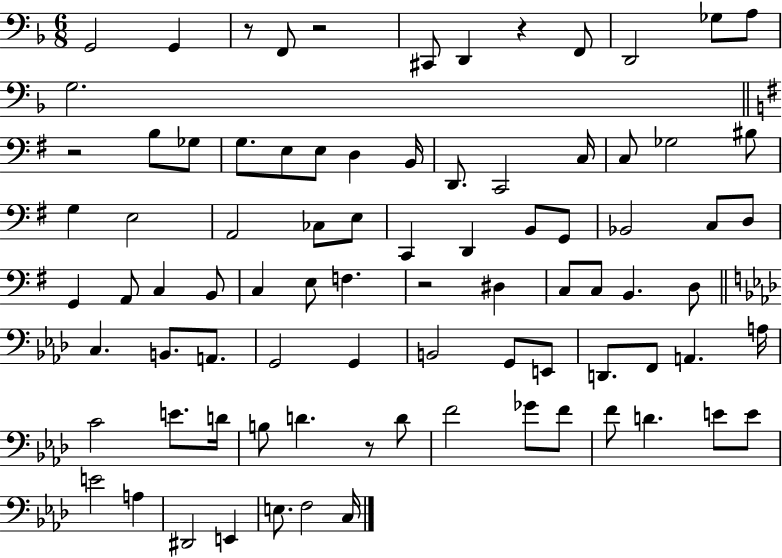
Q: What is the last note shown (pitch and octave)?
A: C3